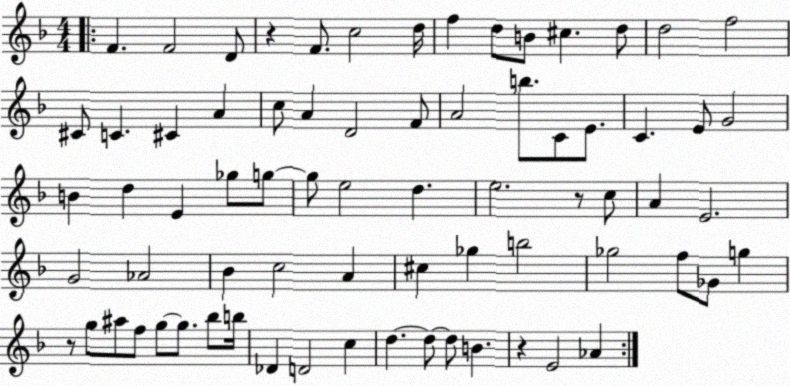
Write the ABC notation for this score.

X:1
T:
M:4/4
L:1/8
K:F
|: F3 F4 D | z2 F3/2 c4 d/2 | f2 d =B ^c3 d | d4 f4 |
^C =C3 ^C2 A2 | c A2 D4 F | A4 =b3/2 C E3/2 | C3 E G4 |
=B2 d2 E2 _g =g- | g e4 d3 | e6 z c | A2 E6 |
G4 _A4 | B2 c4 A2 | ^c2 _g2 =b4 | _g4 f _G =g2 |
z g ^a f g- g3/2 b =b/2 | _D2 =D4 c2 | d3- d- d =B3 | z2 E4 _A2 :|